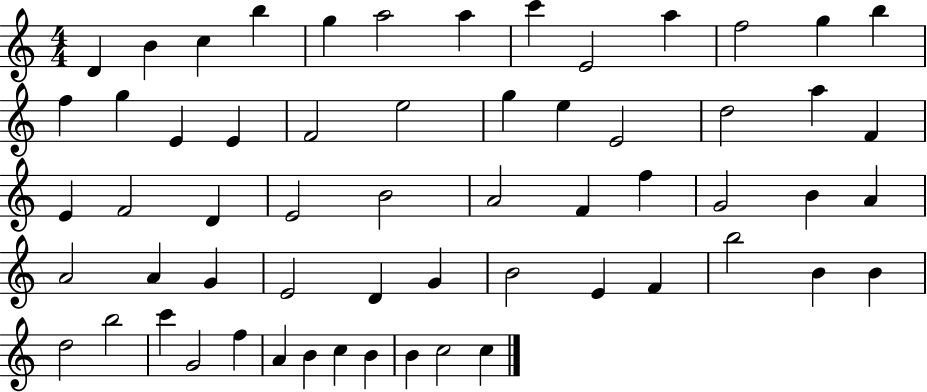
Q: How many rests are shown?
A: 0